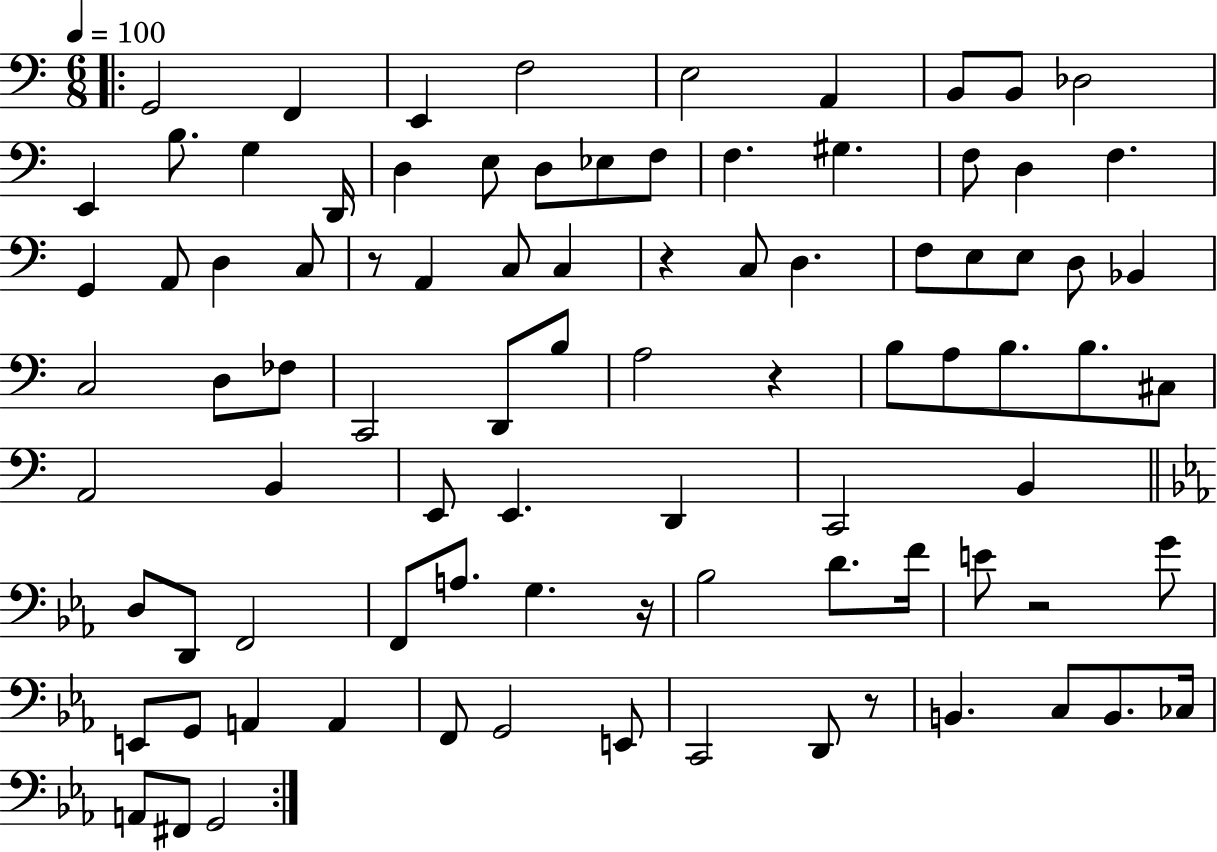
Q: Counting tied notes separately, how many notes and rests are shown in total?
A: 89